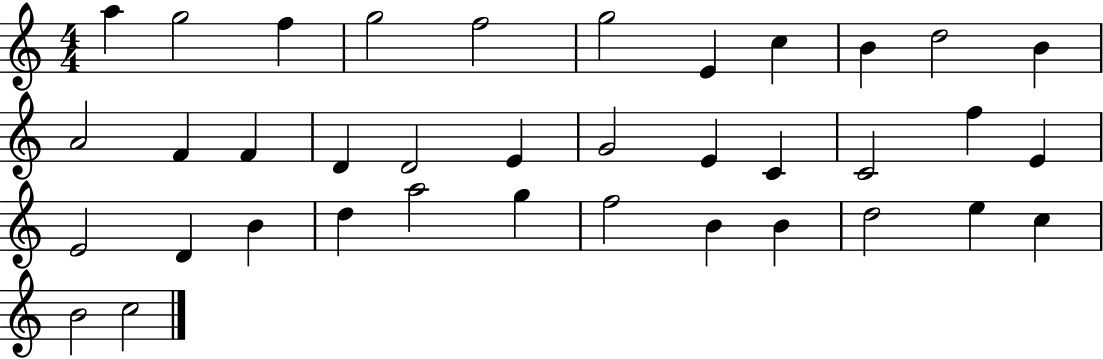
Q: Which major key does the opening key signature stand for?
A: C major